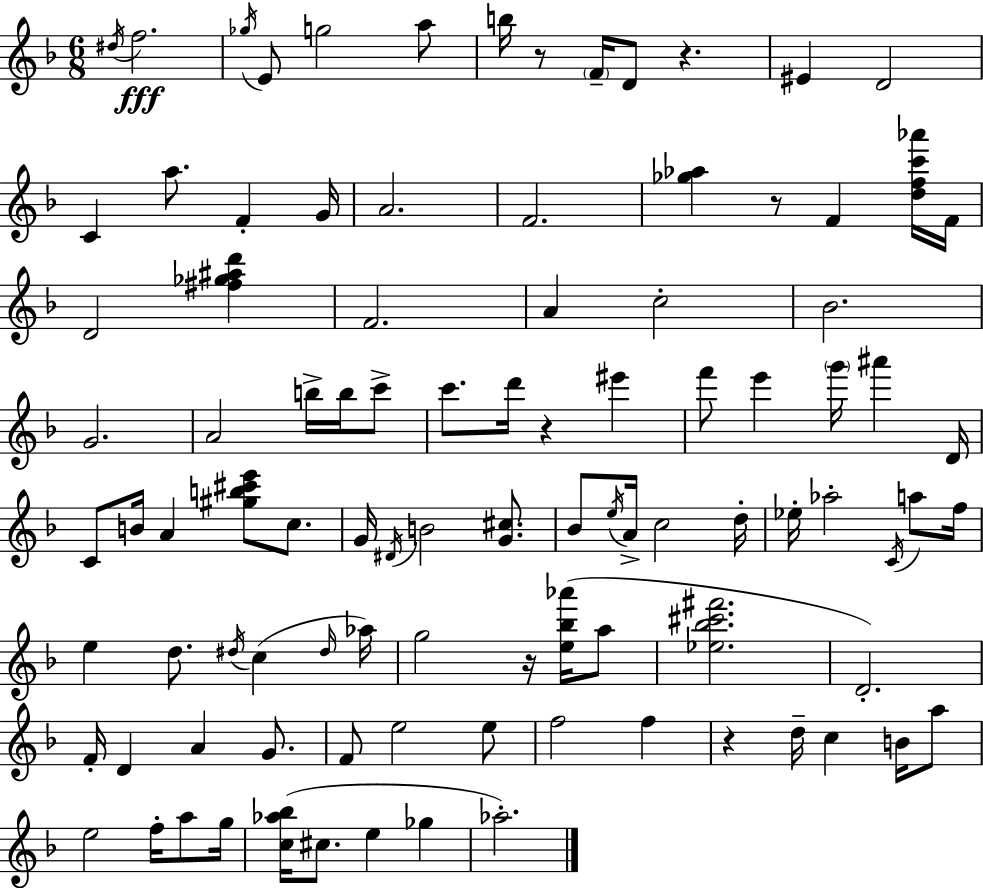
{D#5/s} F5/h. {Gb5/s} E4/e G5/h A5/e B5/s R/e F4/s D4/e R/q. E#4/q D4/h C4/q A5/e. F4/q G4/s A4/h. F4/h. [Gb5,Ab5]/q R/e F4/q [D5,F5,C6,Ab6]/s F4/s D4/h [F#5,Gb5,A#5,D6]/q F4/h. A4/q C5/h Bb4/h. G4/h. A4/h B5/s B5/s C6/e C6/e. D6/s R/q E#6/q F6/e E6/q G6/s A#6/q D4/s C4/e B4/s A4/q [G#5,B5,C#6,E6]/e C5/e. G4/s {D#4/s} B4/h [G4,C#5]/e. Bb4/e {E5/s} A4/s C5/h D5/s Eb5/s Ab5/h {C4/s} A5/e F5/s E5/q D5/e. {D#5/s} C5/q {D#5/s} Ab5/s G5/h R/s [E5,Bb5,Ab6]/s A5/e [Eb5,Bb5,C#6,F#6]/h. D4/h. F4/s D4/q A4/q G4/e. F4/e E5/h E5/e F5/h F5/q R/q D5/s C5/q B4/s A5/e E5/h F5/s A5/e G5/s [C5,Ab5,Bb5]/s C#5/e. E5/q Gb5/q Ab5/h.